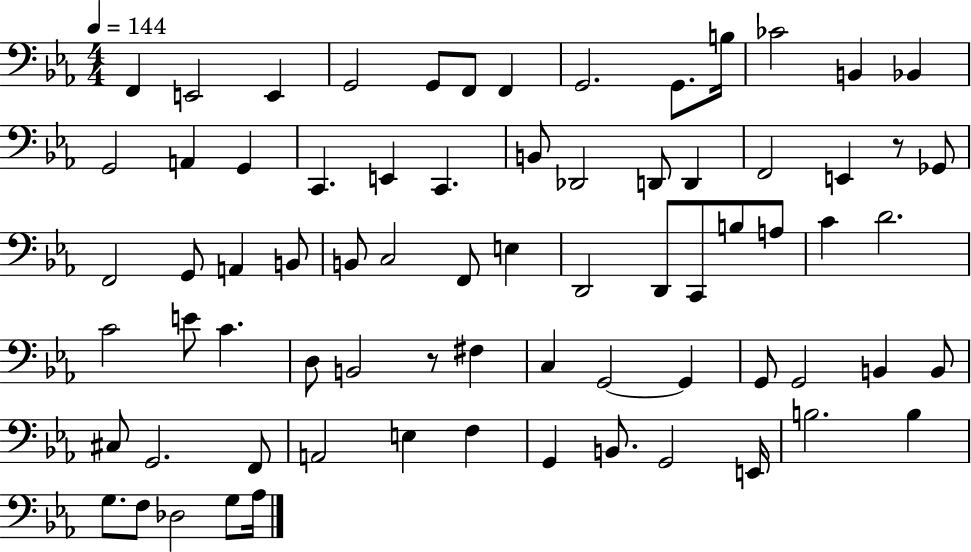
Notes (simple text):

F2/q E2/h E2/q G2/h G2/e F2/e F2/q G2/h. G2/e. B3/s Cb4/h B2/q Bb2/q G2/h A2/q G2/q C2/q. E2/q C2/q. B2/e Db2/h D2/e D2/q F2/h E2/q R/e Gb2/e F2/h G2/e A2/q B2/e B2/e C3/h F2/e E3/q D2/h D2/e C2/e B3/e A3/e C4/q D4/h. C4/h E4/e C4/q. D3/e B2/h R/e F#3/q C3/q G2/h G2/q G2/e G2/h B2/q B2/e C#3/e G2/h. F2/e A2/h E3/q F3/q G2/q B2/e. G2/h E2/s B3/h. B3/q G3/e. F3/e Db3/h G3/e Ab3/s